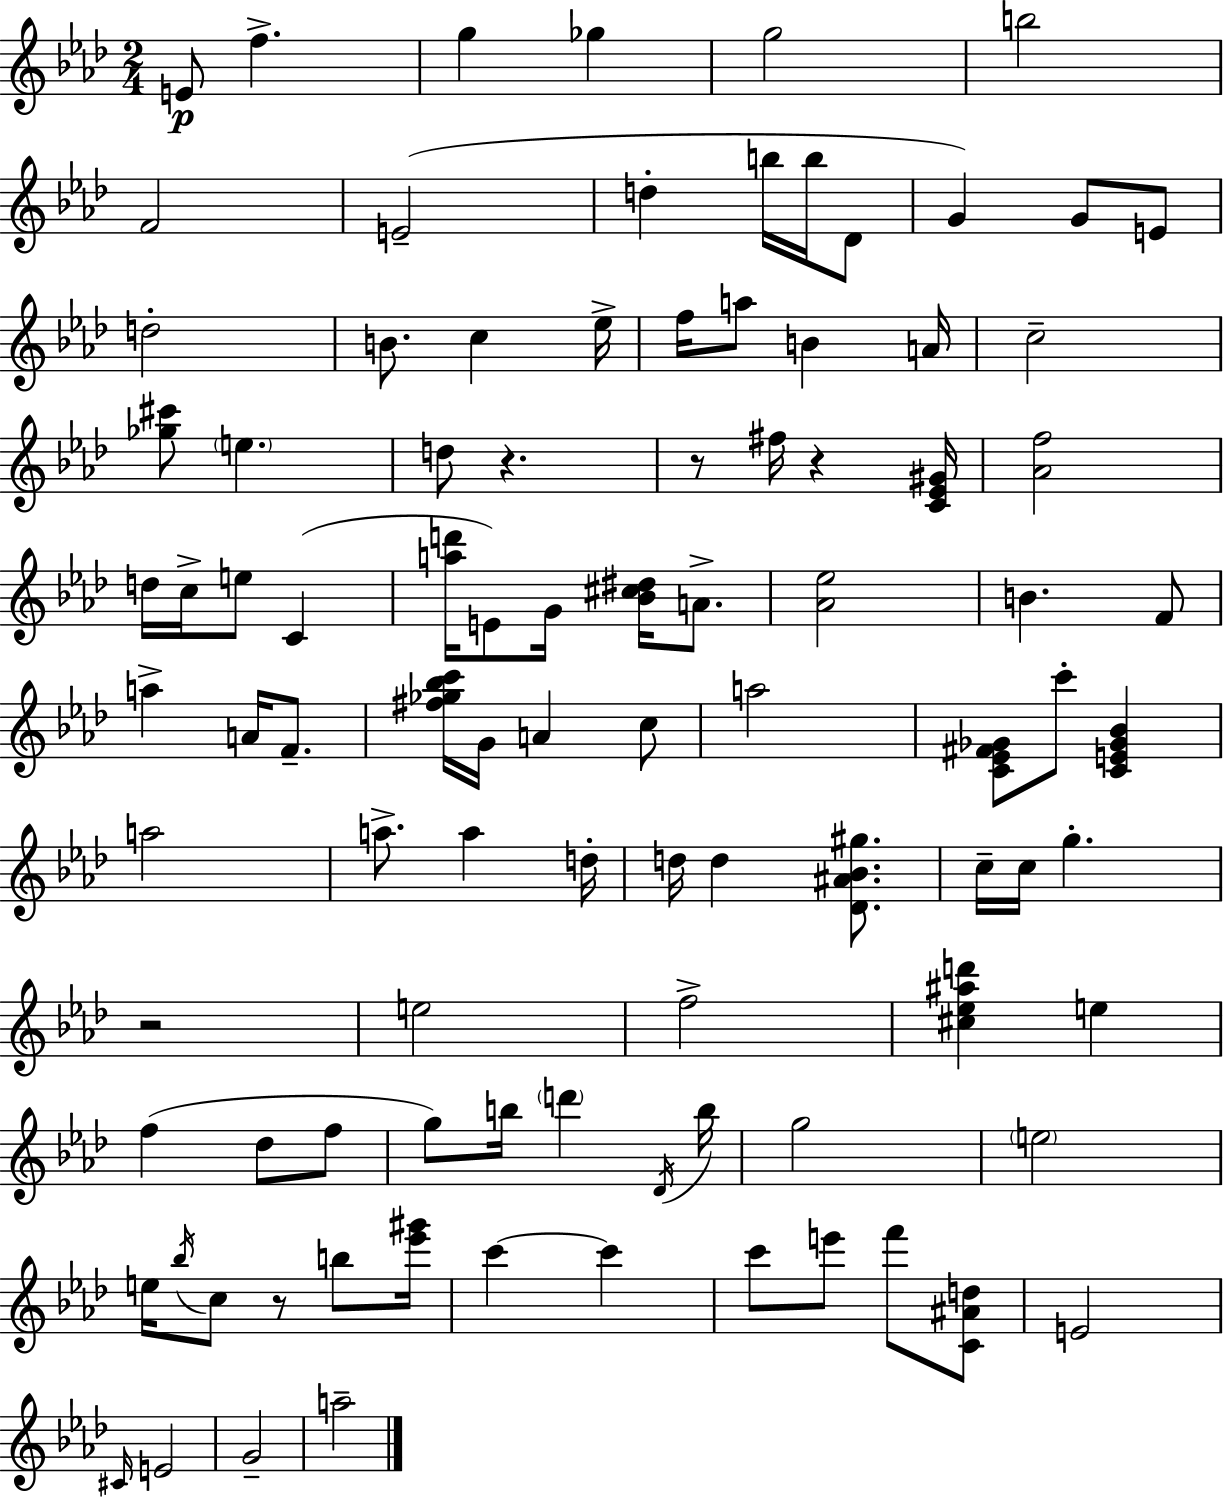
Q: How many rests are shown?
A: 5